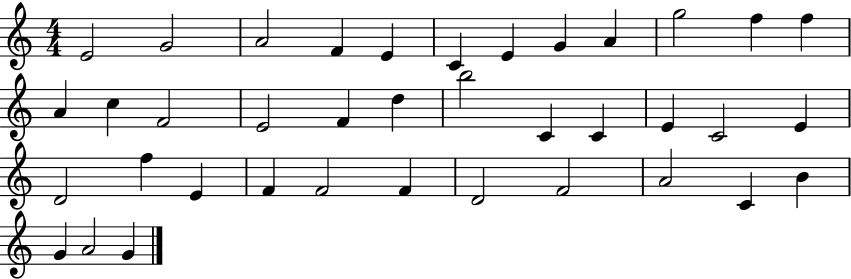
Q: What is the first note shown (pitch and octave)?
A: E4